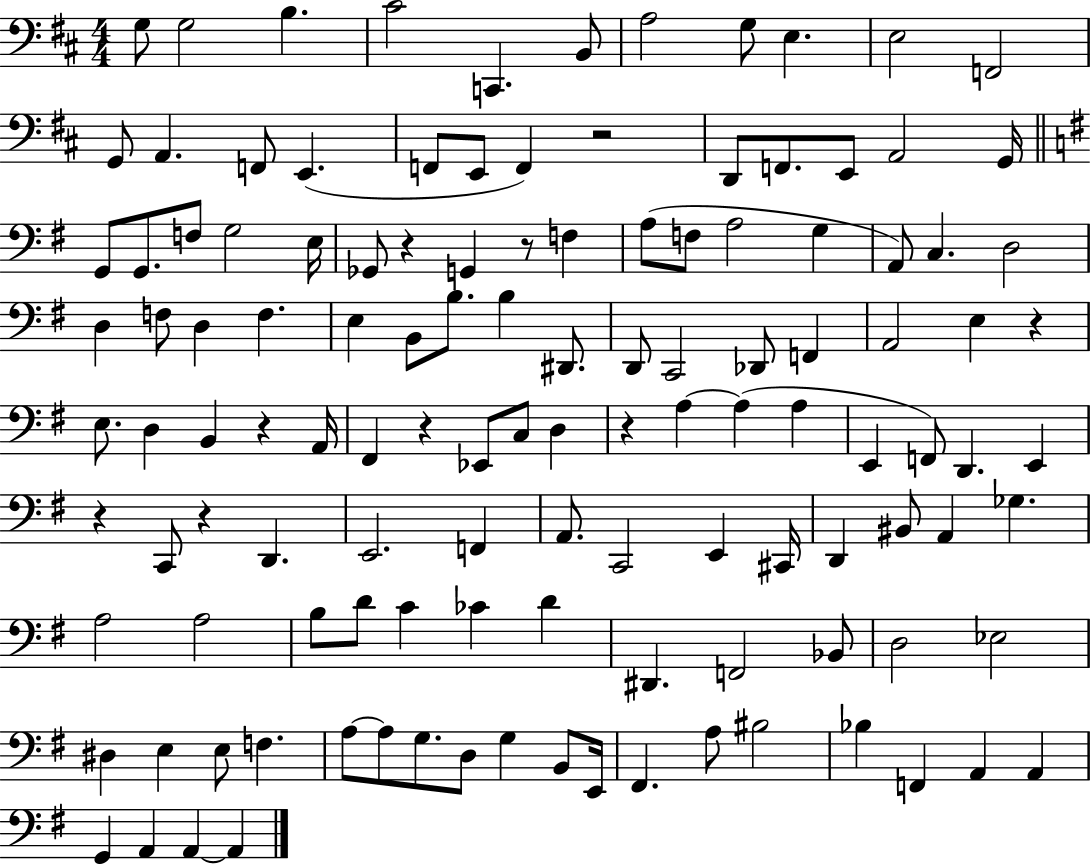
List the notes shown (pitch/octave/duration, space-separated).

G3/e G3/h B3/q. C#4/h C2/q. B2/e A3/h G3/e E3/q. E3/h F2/h G2/e A2/q. F2/e E2/q. F2/e E2/e F2/q R/h D2/e F2/e. E2/e A2/h G2/s G2/e G2/e. F3/e G3/h E3/s Gb2/e R/q G2/q R/e F3/q A3/e F3/e A3/h G3/q A2/e C3/q. D3/h D3/q F3/e D3/q F3/q. E3/q B2/e B3/e. B3/q D#2/e. D2/e C2/h Db2/e F2/q A2/h E3/q R/q E3/e. D3/q B2/q R/q A2/s F#2/q R/q Eb2/e C3/e D3/q R/q A3/q A3/q A3/q E2/q F2/e D2/q. E2/q R/q C2/e R/q D2/q. E2/h. F2/q A2/e. C2/h E2/q C#2/s D2/q B#2/e A2/q Gb3/q. A3/h A3/h B3/e D4/e C4/q Cb4/q D4/q D#2/q. F2/h Bb2/e D3/h Eb3/h D#3/q E3/q E3/e F3/q. A3/e A3/e G3/e. D3/e G3/q B2/e E2/s F#2/q. A3/e B#3/h Bb3/q F2/q A2/q A2/q G2/q A2/q A2/q A2/q